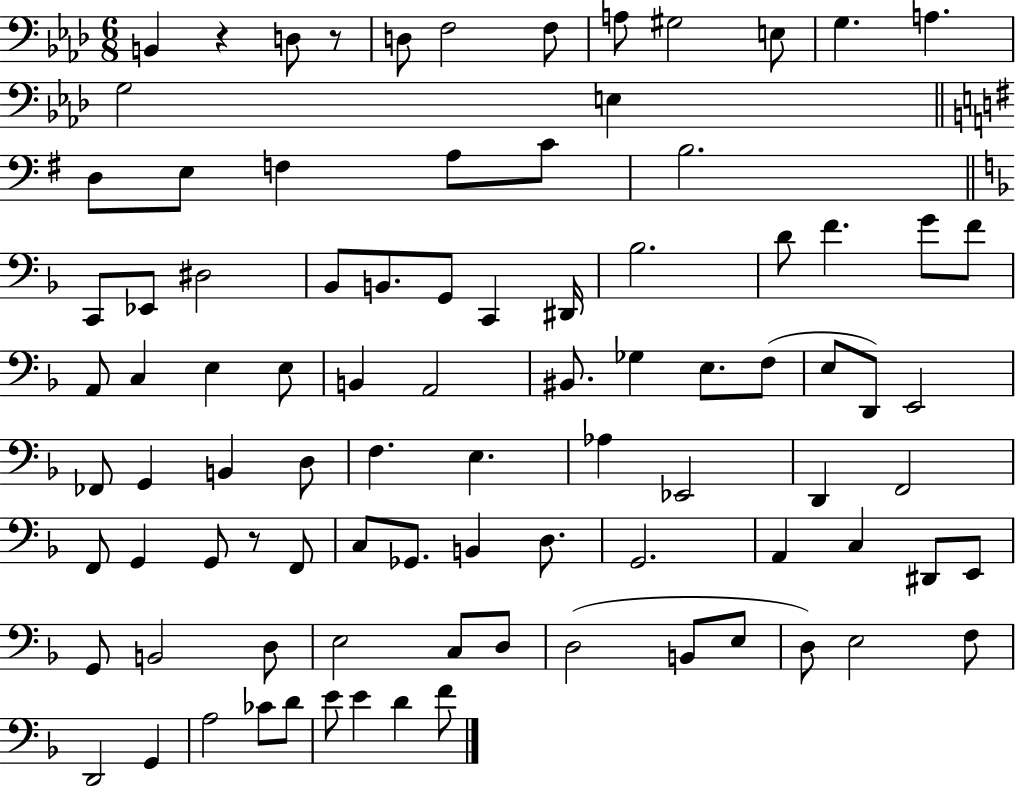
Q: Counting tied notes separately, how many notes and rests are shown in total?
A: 91